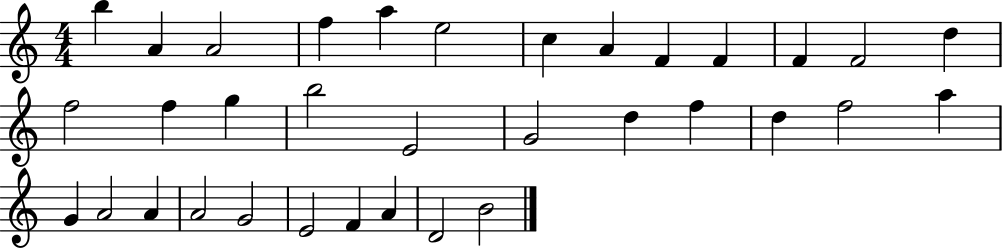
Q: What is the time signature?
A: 4/4